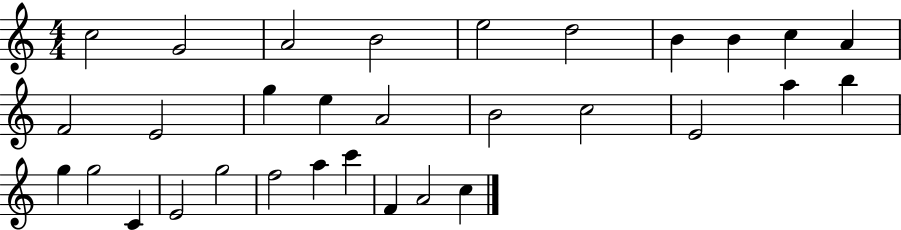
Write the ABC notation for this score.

X:1
T:
M:4/4
L:1/8
K:C
c4 G4 | A4 B4 | e4 d4 | B2 B2 c2 A2 |
F4 E4 | g2 e2 A4 | B4 c4 | E4 a2 b2 |
g2 g4 C2 | E4 g4 | f4 a2 c'2 | F2 A4 c2 |]